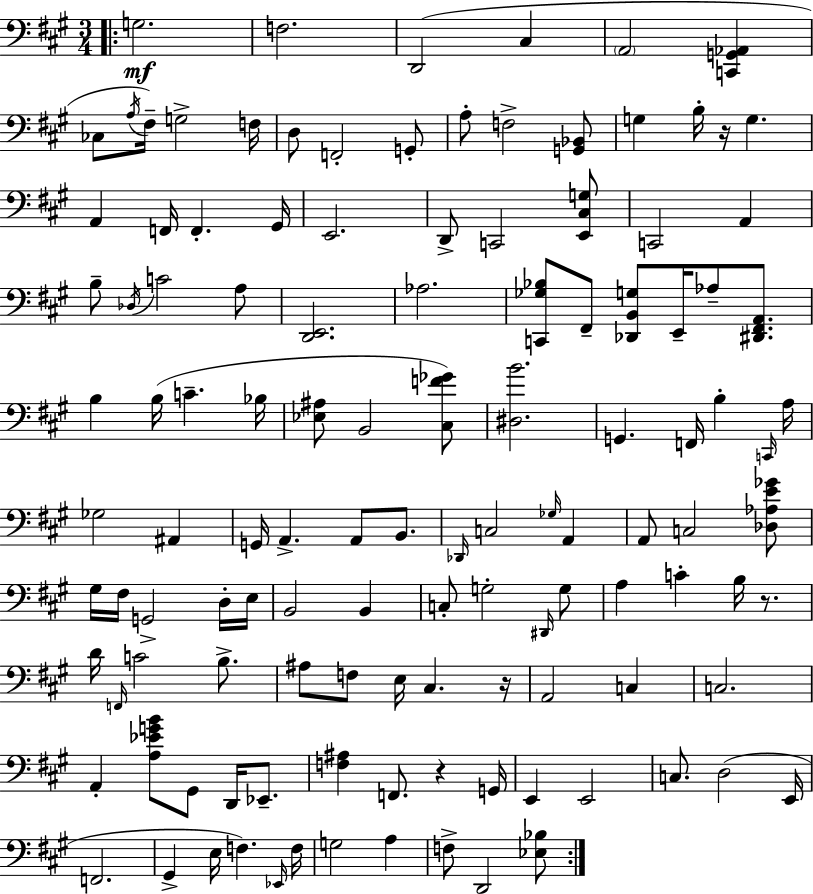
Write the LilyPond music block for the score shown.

{
  \clef bass
  \numericTimeSignature
  \time 3/4
  \key a \major
  \repeat volta 2 { \bar ".|:" g2.\mf | f2. | d,2( cis4 | \parenthesize a,2 <c, g, aes,>4 | \break ces8 \acciaccatura { a16 }) fis16-- g2-> f16 | d8 f,2-. g,8-. | a8-. f2-> <g, bes,>8 | g4 b16-. r16 g4. | \break a,4 f,16 f,4.-. gis,16 | e,2. | d,8-> c,2 <e, cis g>8 | c,2 a,4 | \break b8-- \acciaccatura { des16 } c'2 a8 | <d, e,>2. | aes2. | <c, ges bes>8 fis,8-- <des, b, g>8 e,16-- aes8-- <dis, fis, a,>8. | \break b4 b16( c'4.-- bes16 | <ees ais>8 b,2 <cis f' ges'>8) | <dis b'>2. | g,4. f,16 b4-. \grace { c,16 } a16 | \break ges2 ais,4 | g,16 a,4.-> a,8 b,8. | \grace { des,16 } c2 \grace { ges16 } a,4 | a,8 c2 <des aes e' ges'>8 | \break gis16 fis16 g,2-> d16-. e16 | b,2 b,4 | c8-. g2-. \grace { dis,16 } g8 | a4 c'4-. b16 r8. | \break d'16 \grace { f,16 } c'2 b8.-> | ais8 f8 e16 cis4. r16 | a,2 c4 | c2. | \break a,4-. <a ees' g' b'>8 gis,8 d,16 ees,8.-- | <f ais>4 f,8. r4 g,16 | e,4 e,2 | c8. d2( e,16 | \break f,2. | gis,4-> e16 f4.) \grace { ees,16 } f16 | g2 a4 | f8-> d,2 <ees bes>8 | \break }
}